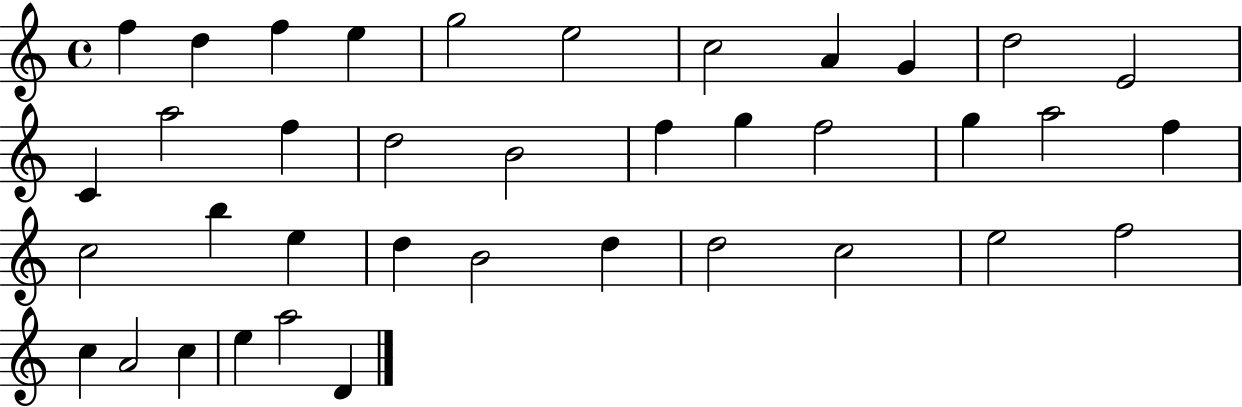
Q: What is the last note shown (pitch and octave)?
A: D4